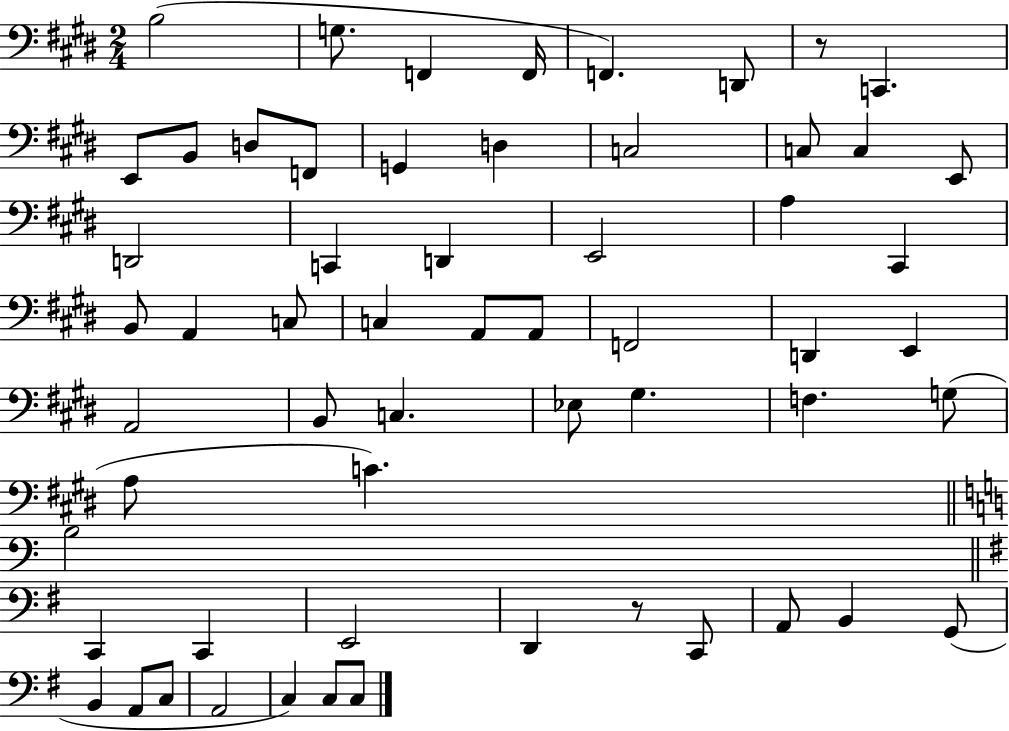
{
  \clef bass
  \numericTimeSignature
  \time 2/4
  \key e \major
  b2( | g8. f,4 f,16 | f,4.) d,8 | r8 c,4. | \break e,8 b,8 d8 f,8 | g,4 d4 | c2 | c8 c4 e,8 | \break d,2 | c,4 d,4 | e,2 | a4 cis,4 | \break b,8 a,4 c8 | c4 a,8 a,8 | f,2 | d,4 e,4 | \break a,2 | b,8 c4. | ees8 gis4. | f4. g8( | \break a8 c'4.) | \bar "||" \break \key c \major b2 | \bar "||" \break \key g \major c,4 c,4 | e,2 | d,4 r8 c,8 | a,8 b,4 g,8( | \break b,4 a,8 c8 | a,2 | c4) c8 c8 | \bar "|."
}